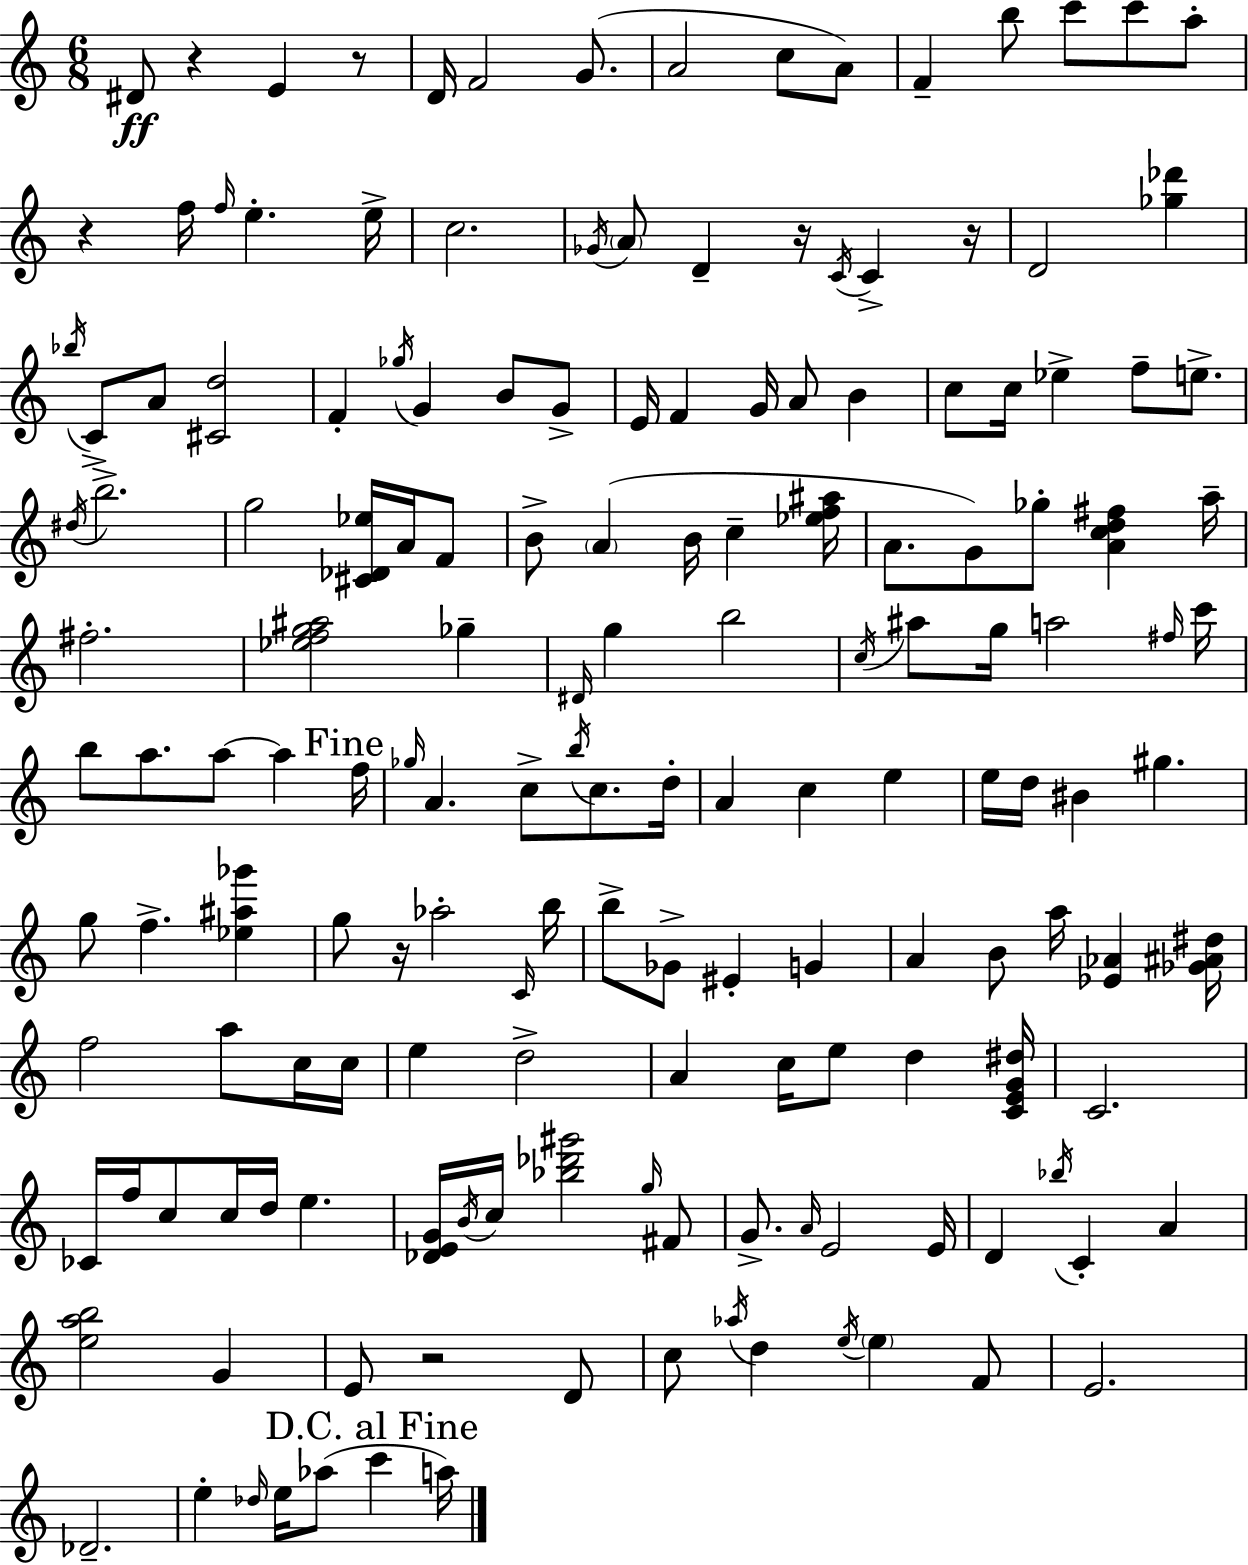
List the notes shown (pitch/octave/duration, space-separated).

D#4/e R/q E4/q R/e D4/s F4/h G4/e. A4/h C5/e A4/e F4/q B5/e C6/e C6/e A5/e R/q F5/s {F5/s} E5/q. E5/s C5/h. {Gb4/s} A4/e D4/q R/s {C4/s} C4/q R/s D4/h [Gb5,Db6]/q {Bb5/s} C4/e A4/e [C#4,D5]/h F4/q {Gb5/s} G4/q B4/e G4/e E4/s F4/q G4/s A4/e B4/q C5/e C5/s Eb5/q F5/e E5/e. {D#5/s} B5/h. G5/h [C#4,Db4,Eb5]/s A4/s F4/e B4/e A4/q B4/s C5/q [Eb5,F5,A#5]/s A4/e. G4/e Gb5/e [A4,C5,D5,F#5]/q A5/s F#5/h. [Eb5,F5,G5,A#5]/h Gb5/q {D#4/s} G5/q B5/h {C5/s} A#5/e G5/s A5/h {F#5/s} C6/s B5/e A5/e. A5/e A5/q F5/s {Gb5/s} A4/q. C5/e {B5/s} C5/e. D5/s A4/q C5/q E5/q E5/s D5/s B#4/q G#5/q. G5/e F5/q. [Eb5,A#5,Gb6]/q G5/e R/s Ab5/h {C4/s} B5/s B5/e Gb4/e E#4/q G4/q A4/q B4/e A5/s [Eb4,Ab4]/q [Gb4,A#4,D#5]/s F5/h A5/e C5/s C5/s E5/q D5/h A4/q C5/s E5/e D5/q [C4,E4,G4,D#5]/s C4/h. Cb4/s F5/s C5/e C5/s D5/s E5/q. [Db4,E4,G4]/s {B4/s} C5/s [Bb5,Db6,G#6]/h {G5/s} F#4/e G4/e. {A4/s} E4/h E4/s D4/q {Bb5/s} C4/q A4/q [E5,A5,B5]/h G4/q E4/e R/h D4/e C5/e {Ab5/s} D5/q {E5/s} E5/q F4/e E4/h. Db4/h. E5/q {Db5/s} E5/s Ab5/e C6/q A5/s